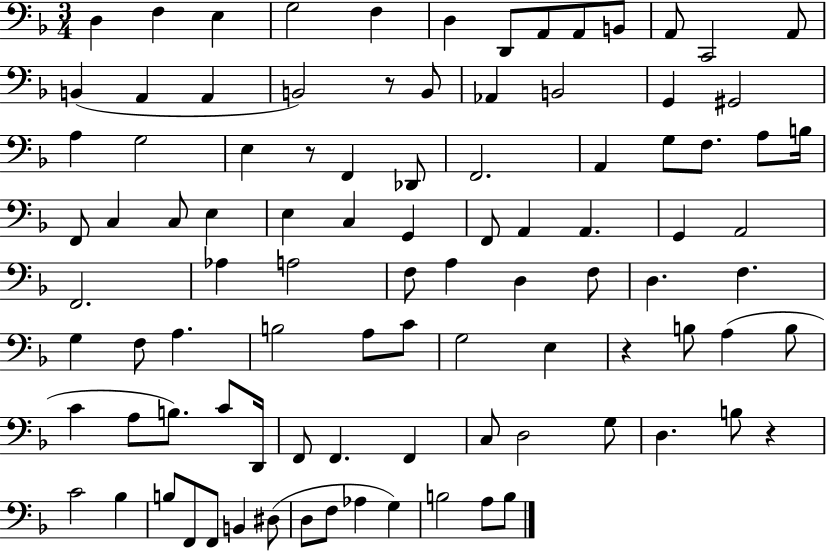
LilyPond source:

{
  \clef bass
  \numericTimeSignature
  \time 3/4
  \key f \major
  d4 f4 e4 | g2 f4 | d4 d,8 a,8 a,8 b,8 | a,8 c,2 a,8 | \break b,4( a,4 a,4 | b,2) r8 b,8 | aes,4 b,2 | g,4 gis,2 | \break a4 g2 | e4 r8 f,4 des,8 | f,2. | a,4 g8 f8. a8 b16 | \break f,8 c4 c8 e4 | e4 c4 g,4 | f,8 a,4 a,4. | g,4 a,2 | \break f,2. | aes4 a2 | f8 a4 d4 f8 | d4. f4. | \break g4 f8 a4. | b2 a8 c'8 | g2 e4 | r4 b8 a4( b8 | \break c'4 a8 b8.) c'8 d,16 | f,8 f,4. f,4 | c8 d2 g8 | d4. b8 r4 | \break c'2 bes4 | b8 f,8 f,8 b,4 dis8( | d8 f8 aes4 g4) | b2 a8 b8 | \break \bar "|."
}